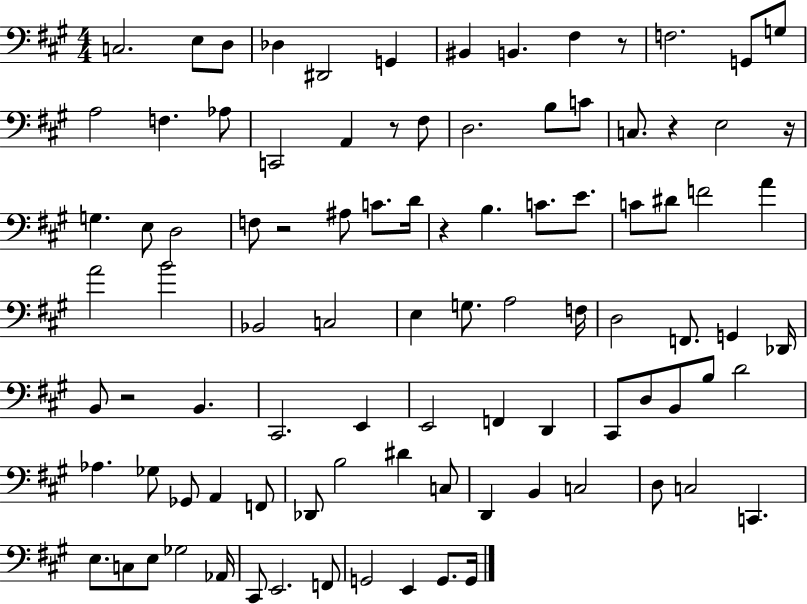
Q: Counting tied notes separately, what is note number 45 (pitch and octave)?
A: F3